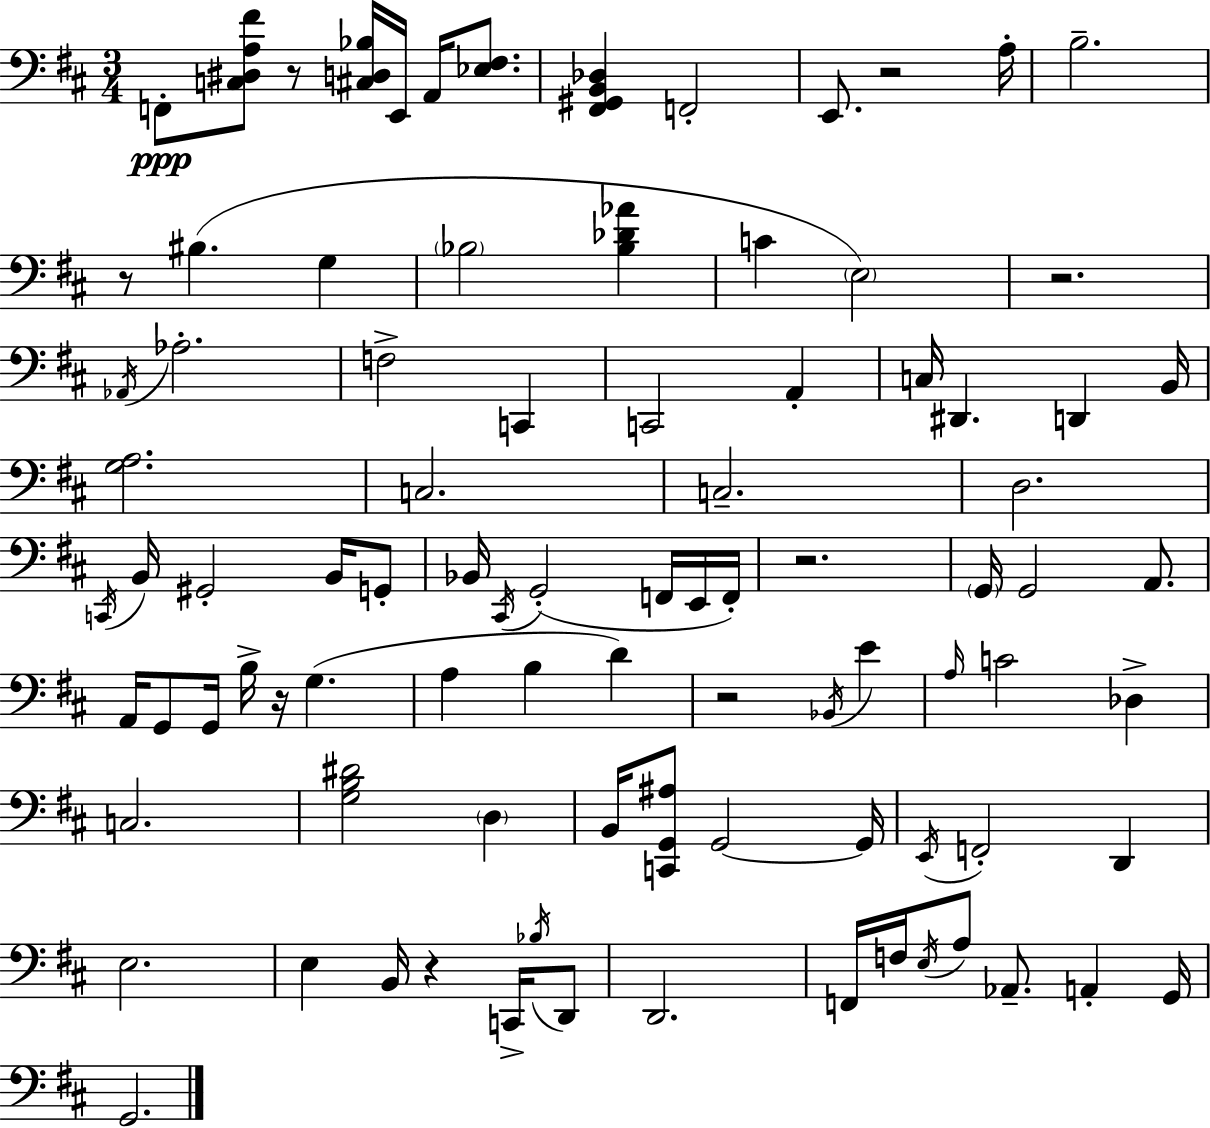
F2/e [C3,D#3,A3,F#4]/e R/e [C#3,D3,Bb3]/s E2/s A2/s [Eb3,F#3]/e. [F#2,G#2,B2,Db3]/q F2/h E2/e. R/h A3/s B3/h. R/e B#3/q. G3/q Bb3/h [Bb3,Db4,Ab4]/q C4/q E3/h R/h. {Ab2/s} Ab3/h. F3/h C2/q C2/h A2/q C3/s D#2/q. D2/q B2/s [G3,A3]/h. C3/h. C3/h. D3/h. {C2/s} B2/s G#2/h B2/s G2/e Bb2/s {C#2/s} G2/h F2/s E2/s F2/s R/h. G2/s G2/h A2/e. A2/s G2/e G2/s B3/s R/s G3/q. A3/q B3/q D4/q R/h {Bb2/s} E4/q {A3/s} C4/h Db3/q C3/h. [G3,B3,D#4]/h D3/q B2/s [C2,G2,A#3]/e G2/h G2/s {E2/s} F2/h D2/q E3/h. E3/q B2/s R/q C2/s {Bb3/s} D2/e D2/h. F2/s F3/s {E3/s} A3/e Ab2/e. A2/q G2/s G2/h.